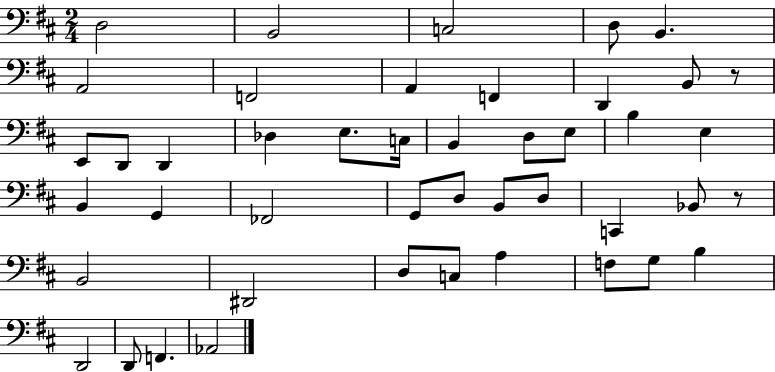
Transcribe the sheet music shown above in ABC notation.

X:1
T:
M:2/4
L:1/8
K:D clef=bass
D,4 | B,,4 | =C,4 | D, B,,3 |
A,,4 | =F,,4 | A,,2 =F,,2 | D,,2 B,, z |
E,, D,, D,,2 | _D,2 E,3/2 =C,/2 | B,,2 D, E, | B,2 E,2 |
B,,2 G,,2 | _F,,4 | G,, D, B,, D, | =C,,2 _B,, z |
B,,4 | ^D,,4 | D, =C, A,2 | =F, G, B,2 |
D,,4 | D,, =F,,3 | _A,,4 |]